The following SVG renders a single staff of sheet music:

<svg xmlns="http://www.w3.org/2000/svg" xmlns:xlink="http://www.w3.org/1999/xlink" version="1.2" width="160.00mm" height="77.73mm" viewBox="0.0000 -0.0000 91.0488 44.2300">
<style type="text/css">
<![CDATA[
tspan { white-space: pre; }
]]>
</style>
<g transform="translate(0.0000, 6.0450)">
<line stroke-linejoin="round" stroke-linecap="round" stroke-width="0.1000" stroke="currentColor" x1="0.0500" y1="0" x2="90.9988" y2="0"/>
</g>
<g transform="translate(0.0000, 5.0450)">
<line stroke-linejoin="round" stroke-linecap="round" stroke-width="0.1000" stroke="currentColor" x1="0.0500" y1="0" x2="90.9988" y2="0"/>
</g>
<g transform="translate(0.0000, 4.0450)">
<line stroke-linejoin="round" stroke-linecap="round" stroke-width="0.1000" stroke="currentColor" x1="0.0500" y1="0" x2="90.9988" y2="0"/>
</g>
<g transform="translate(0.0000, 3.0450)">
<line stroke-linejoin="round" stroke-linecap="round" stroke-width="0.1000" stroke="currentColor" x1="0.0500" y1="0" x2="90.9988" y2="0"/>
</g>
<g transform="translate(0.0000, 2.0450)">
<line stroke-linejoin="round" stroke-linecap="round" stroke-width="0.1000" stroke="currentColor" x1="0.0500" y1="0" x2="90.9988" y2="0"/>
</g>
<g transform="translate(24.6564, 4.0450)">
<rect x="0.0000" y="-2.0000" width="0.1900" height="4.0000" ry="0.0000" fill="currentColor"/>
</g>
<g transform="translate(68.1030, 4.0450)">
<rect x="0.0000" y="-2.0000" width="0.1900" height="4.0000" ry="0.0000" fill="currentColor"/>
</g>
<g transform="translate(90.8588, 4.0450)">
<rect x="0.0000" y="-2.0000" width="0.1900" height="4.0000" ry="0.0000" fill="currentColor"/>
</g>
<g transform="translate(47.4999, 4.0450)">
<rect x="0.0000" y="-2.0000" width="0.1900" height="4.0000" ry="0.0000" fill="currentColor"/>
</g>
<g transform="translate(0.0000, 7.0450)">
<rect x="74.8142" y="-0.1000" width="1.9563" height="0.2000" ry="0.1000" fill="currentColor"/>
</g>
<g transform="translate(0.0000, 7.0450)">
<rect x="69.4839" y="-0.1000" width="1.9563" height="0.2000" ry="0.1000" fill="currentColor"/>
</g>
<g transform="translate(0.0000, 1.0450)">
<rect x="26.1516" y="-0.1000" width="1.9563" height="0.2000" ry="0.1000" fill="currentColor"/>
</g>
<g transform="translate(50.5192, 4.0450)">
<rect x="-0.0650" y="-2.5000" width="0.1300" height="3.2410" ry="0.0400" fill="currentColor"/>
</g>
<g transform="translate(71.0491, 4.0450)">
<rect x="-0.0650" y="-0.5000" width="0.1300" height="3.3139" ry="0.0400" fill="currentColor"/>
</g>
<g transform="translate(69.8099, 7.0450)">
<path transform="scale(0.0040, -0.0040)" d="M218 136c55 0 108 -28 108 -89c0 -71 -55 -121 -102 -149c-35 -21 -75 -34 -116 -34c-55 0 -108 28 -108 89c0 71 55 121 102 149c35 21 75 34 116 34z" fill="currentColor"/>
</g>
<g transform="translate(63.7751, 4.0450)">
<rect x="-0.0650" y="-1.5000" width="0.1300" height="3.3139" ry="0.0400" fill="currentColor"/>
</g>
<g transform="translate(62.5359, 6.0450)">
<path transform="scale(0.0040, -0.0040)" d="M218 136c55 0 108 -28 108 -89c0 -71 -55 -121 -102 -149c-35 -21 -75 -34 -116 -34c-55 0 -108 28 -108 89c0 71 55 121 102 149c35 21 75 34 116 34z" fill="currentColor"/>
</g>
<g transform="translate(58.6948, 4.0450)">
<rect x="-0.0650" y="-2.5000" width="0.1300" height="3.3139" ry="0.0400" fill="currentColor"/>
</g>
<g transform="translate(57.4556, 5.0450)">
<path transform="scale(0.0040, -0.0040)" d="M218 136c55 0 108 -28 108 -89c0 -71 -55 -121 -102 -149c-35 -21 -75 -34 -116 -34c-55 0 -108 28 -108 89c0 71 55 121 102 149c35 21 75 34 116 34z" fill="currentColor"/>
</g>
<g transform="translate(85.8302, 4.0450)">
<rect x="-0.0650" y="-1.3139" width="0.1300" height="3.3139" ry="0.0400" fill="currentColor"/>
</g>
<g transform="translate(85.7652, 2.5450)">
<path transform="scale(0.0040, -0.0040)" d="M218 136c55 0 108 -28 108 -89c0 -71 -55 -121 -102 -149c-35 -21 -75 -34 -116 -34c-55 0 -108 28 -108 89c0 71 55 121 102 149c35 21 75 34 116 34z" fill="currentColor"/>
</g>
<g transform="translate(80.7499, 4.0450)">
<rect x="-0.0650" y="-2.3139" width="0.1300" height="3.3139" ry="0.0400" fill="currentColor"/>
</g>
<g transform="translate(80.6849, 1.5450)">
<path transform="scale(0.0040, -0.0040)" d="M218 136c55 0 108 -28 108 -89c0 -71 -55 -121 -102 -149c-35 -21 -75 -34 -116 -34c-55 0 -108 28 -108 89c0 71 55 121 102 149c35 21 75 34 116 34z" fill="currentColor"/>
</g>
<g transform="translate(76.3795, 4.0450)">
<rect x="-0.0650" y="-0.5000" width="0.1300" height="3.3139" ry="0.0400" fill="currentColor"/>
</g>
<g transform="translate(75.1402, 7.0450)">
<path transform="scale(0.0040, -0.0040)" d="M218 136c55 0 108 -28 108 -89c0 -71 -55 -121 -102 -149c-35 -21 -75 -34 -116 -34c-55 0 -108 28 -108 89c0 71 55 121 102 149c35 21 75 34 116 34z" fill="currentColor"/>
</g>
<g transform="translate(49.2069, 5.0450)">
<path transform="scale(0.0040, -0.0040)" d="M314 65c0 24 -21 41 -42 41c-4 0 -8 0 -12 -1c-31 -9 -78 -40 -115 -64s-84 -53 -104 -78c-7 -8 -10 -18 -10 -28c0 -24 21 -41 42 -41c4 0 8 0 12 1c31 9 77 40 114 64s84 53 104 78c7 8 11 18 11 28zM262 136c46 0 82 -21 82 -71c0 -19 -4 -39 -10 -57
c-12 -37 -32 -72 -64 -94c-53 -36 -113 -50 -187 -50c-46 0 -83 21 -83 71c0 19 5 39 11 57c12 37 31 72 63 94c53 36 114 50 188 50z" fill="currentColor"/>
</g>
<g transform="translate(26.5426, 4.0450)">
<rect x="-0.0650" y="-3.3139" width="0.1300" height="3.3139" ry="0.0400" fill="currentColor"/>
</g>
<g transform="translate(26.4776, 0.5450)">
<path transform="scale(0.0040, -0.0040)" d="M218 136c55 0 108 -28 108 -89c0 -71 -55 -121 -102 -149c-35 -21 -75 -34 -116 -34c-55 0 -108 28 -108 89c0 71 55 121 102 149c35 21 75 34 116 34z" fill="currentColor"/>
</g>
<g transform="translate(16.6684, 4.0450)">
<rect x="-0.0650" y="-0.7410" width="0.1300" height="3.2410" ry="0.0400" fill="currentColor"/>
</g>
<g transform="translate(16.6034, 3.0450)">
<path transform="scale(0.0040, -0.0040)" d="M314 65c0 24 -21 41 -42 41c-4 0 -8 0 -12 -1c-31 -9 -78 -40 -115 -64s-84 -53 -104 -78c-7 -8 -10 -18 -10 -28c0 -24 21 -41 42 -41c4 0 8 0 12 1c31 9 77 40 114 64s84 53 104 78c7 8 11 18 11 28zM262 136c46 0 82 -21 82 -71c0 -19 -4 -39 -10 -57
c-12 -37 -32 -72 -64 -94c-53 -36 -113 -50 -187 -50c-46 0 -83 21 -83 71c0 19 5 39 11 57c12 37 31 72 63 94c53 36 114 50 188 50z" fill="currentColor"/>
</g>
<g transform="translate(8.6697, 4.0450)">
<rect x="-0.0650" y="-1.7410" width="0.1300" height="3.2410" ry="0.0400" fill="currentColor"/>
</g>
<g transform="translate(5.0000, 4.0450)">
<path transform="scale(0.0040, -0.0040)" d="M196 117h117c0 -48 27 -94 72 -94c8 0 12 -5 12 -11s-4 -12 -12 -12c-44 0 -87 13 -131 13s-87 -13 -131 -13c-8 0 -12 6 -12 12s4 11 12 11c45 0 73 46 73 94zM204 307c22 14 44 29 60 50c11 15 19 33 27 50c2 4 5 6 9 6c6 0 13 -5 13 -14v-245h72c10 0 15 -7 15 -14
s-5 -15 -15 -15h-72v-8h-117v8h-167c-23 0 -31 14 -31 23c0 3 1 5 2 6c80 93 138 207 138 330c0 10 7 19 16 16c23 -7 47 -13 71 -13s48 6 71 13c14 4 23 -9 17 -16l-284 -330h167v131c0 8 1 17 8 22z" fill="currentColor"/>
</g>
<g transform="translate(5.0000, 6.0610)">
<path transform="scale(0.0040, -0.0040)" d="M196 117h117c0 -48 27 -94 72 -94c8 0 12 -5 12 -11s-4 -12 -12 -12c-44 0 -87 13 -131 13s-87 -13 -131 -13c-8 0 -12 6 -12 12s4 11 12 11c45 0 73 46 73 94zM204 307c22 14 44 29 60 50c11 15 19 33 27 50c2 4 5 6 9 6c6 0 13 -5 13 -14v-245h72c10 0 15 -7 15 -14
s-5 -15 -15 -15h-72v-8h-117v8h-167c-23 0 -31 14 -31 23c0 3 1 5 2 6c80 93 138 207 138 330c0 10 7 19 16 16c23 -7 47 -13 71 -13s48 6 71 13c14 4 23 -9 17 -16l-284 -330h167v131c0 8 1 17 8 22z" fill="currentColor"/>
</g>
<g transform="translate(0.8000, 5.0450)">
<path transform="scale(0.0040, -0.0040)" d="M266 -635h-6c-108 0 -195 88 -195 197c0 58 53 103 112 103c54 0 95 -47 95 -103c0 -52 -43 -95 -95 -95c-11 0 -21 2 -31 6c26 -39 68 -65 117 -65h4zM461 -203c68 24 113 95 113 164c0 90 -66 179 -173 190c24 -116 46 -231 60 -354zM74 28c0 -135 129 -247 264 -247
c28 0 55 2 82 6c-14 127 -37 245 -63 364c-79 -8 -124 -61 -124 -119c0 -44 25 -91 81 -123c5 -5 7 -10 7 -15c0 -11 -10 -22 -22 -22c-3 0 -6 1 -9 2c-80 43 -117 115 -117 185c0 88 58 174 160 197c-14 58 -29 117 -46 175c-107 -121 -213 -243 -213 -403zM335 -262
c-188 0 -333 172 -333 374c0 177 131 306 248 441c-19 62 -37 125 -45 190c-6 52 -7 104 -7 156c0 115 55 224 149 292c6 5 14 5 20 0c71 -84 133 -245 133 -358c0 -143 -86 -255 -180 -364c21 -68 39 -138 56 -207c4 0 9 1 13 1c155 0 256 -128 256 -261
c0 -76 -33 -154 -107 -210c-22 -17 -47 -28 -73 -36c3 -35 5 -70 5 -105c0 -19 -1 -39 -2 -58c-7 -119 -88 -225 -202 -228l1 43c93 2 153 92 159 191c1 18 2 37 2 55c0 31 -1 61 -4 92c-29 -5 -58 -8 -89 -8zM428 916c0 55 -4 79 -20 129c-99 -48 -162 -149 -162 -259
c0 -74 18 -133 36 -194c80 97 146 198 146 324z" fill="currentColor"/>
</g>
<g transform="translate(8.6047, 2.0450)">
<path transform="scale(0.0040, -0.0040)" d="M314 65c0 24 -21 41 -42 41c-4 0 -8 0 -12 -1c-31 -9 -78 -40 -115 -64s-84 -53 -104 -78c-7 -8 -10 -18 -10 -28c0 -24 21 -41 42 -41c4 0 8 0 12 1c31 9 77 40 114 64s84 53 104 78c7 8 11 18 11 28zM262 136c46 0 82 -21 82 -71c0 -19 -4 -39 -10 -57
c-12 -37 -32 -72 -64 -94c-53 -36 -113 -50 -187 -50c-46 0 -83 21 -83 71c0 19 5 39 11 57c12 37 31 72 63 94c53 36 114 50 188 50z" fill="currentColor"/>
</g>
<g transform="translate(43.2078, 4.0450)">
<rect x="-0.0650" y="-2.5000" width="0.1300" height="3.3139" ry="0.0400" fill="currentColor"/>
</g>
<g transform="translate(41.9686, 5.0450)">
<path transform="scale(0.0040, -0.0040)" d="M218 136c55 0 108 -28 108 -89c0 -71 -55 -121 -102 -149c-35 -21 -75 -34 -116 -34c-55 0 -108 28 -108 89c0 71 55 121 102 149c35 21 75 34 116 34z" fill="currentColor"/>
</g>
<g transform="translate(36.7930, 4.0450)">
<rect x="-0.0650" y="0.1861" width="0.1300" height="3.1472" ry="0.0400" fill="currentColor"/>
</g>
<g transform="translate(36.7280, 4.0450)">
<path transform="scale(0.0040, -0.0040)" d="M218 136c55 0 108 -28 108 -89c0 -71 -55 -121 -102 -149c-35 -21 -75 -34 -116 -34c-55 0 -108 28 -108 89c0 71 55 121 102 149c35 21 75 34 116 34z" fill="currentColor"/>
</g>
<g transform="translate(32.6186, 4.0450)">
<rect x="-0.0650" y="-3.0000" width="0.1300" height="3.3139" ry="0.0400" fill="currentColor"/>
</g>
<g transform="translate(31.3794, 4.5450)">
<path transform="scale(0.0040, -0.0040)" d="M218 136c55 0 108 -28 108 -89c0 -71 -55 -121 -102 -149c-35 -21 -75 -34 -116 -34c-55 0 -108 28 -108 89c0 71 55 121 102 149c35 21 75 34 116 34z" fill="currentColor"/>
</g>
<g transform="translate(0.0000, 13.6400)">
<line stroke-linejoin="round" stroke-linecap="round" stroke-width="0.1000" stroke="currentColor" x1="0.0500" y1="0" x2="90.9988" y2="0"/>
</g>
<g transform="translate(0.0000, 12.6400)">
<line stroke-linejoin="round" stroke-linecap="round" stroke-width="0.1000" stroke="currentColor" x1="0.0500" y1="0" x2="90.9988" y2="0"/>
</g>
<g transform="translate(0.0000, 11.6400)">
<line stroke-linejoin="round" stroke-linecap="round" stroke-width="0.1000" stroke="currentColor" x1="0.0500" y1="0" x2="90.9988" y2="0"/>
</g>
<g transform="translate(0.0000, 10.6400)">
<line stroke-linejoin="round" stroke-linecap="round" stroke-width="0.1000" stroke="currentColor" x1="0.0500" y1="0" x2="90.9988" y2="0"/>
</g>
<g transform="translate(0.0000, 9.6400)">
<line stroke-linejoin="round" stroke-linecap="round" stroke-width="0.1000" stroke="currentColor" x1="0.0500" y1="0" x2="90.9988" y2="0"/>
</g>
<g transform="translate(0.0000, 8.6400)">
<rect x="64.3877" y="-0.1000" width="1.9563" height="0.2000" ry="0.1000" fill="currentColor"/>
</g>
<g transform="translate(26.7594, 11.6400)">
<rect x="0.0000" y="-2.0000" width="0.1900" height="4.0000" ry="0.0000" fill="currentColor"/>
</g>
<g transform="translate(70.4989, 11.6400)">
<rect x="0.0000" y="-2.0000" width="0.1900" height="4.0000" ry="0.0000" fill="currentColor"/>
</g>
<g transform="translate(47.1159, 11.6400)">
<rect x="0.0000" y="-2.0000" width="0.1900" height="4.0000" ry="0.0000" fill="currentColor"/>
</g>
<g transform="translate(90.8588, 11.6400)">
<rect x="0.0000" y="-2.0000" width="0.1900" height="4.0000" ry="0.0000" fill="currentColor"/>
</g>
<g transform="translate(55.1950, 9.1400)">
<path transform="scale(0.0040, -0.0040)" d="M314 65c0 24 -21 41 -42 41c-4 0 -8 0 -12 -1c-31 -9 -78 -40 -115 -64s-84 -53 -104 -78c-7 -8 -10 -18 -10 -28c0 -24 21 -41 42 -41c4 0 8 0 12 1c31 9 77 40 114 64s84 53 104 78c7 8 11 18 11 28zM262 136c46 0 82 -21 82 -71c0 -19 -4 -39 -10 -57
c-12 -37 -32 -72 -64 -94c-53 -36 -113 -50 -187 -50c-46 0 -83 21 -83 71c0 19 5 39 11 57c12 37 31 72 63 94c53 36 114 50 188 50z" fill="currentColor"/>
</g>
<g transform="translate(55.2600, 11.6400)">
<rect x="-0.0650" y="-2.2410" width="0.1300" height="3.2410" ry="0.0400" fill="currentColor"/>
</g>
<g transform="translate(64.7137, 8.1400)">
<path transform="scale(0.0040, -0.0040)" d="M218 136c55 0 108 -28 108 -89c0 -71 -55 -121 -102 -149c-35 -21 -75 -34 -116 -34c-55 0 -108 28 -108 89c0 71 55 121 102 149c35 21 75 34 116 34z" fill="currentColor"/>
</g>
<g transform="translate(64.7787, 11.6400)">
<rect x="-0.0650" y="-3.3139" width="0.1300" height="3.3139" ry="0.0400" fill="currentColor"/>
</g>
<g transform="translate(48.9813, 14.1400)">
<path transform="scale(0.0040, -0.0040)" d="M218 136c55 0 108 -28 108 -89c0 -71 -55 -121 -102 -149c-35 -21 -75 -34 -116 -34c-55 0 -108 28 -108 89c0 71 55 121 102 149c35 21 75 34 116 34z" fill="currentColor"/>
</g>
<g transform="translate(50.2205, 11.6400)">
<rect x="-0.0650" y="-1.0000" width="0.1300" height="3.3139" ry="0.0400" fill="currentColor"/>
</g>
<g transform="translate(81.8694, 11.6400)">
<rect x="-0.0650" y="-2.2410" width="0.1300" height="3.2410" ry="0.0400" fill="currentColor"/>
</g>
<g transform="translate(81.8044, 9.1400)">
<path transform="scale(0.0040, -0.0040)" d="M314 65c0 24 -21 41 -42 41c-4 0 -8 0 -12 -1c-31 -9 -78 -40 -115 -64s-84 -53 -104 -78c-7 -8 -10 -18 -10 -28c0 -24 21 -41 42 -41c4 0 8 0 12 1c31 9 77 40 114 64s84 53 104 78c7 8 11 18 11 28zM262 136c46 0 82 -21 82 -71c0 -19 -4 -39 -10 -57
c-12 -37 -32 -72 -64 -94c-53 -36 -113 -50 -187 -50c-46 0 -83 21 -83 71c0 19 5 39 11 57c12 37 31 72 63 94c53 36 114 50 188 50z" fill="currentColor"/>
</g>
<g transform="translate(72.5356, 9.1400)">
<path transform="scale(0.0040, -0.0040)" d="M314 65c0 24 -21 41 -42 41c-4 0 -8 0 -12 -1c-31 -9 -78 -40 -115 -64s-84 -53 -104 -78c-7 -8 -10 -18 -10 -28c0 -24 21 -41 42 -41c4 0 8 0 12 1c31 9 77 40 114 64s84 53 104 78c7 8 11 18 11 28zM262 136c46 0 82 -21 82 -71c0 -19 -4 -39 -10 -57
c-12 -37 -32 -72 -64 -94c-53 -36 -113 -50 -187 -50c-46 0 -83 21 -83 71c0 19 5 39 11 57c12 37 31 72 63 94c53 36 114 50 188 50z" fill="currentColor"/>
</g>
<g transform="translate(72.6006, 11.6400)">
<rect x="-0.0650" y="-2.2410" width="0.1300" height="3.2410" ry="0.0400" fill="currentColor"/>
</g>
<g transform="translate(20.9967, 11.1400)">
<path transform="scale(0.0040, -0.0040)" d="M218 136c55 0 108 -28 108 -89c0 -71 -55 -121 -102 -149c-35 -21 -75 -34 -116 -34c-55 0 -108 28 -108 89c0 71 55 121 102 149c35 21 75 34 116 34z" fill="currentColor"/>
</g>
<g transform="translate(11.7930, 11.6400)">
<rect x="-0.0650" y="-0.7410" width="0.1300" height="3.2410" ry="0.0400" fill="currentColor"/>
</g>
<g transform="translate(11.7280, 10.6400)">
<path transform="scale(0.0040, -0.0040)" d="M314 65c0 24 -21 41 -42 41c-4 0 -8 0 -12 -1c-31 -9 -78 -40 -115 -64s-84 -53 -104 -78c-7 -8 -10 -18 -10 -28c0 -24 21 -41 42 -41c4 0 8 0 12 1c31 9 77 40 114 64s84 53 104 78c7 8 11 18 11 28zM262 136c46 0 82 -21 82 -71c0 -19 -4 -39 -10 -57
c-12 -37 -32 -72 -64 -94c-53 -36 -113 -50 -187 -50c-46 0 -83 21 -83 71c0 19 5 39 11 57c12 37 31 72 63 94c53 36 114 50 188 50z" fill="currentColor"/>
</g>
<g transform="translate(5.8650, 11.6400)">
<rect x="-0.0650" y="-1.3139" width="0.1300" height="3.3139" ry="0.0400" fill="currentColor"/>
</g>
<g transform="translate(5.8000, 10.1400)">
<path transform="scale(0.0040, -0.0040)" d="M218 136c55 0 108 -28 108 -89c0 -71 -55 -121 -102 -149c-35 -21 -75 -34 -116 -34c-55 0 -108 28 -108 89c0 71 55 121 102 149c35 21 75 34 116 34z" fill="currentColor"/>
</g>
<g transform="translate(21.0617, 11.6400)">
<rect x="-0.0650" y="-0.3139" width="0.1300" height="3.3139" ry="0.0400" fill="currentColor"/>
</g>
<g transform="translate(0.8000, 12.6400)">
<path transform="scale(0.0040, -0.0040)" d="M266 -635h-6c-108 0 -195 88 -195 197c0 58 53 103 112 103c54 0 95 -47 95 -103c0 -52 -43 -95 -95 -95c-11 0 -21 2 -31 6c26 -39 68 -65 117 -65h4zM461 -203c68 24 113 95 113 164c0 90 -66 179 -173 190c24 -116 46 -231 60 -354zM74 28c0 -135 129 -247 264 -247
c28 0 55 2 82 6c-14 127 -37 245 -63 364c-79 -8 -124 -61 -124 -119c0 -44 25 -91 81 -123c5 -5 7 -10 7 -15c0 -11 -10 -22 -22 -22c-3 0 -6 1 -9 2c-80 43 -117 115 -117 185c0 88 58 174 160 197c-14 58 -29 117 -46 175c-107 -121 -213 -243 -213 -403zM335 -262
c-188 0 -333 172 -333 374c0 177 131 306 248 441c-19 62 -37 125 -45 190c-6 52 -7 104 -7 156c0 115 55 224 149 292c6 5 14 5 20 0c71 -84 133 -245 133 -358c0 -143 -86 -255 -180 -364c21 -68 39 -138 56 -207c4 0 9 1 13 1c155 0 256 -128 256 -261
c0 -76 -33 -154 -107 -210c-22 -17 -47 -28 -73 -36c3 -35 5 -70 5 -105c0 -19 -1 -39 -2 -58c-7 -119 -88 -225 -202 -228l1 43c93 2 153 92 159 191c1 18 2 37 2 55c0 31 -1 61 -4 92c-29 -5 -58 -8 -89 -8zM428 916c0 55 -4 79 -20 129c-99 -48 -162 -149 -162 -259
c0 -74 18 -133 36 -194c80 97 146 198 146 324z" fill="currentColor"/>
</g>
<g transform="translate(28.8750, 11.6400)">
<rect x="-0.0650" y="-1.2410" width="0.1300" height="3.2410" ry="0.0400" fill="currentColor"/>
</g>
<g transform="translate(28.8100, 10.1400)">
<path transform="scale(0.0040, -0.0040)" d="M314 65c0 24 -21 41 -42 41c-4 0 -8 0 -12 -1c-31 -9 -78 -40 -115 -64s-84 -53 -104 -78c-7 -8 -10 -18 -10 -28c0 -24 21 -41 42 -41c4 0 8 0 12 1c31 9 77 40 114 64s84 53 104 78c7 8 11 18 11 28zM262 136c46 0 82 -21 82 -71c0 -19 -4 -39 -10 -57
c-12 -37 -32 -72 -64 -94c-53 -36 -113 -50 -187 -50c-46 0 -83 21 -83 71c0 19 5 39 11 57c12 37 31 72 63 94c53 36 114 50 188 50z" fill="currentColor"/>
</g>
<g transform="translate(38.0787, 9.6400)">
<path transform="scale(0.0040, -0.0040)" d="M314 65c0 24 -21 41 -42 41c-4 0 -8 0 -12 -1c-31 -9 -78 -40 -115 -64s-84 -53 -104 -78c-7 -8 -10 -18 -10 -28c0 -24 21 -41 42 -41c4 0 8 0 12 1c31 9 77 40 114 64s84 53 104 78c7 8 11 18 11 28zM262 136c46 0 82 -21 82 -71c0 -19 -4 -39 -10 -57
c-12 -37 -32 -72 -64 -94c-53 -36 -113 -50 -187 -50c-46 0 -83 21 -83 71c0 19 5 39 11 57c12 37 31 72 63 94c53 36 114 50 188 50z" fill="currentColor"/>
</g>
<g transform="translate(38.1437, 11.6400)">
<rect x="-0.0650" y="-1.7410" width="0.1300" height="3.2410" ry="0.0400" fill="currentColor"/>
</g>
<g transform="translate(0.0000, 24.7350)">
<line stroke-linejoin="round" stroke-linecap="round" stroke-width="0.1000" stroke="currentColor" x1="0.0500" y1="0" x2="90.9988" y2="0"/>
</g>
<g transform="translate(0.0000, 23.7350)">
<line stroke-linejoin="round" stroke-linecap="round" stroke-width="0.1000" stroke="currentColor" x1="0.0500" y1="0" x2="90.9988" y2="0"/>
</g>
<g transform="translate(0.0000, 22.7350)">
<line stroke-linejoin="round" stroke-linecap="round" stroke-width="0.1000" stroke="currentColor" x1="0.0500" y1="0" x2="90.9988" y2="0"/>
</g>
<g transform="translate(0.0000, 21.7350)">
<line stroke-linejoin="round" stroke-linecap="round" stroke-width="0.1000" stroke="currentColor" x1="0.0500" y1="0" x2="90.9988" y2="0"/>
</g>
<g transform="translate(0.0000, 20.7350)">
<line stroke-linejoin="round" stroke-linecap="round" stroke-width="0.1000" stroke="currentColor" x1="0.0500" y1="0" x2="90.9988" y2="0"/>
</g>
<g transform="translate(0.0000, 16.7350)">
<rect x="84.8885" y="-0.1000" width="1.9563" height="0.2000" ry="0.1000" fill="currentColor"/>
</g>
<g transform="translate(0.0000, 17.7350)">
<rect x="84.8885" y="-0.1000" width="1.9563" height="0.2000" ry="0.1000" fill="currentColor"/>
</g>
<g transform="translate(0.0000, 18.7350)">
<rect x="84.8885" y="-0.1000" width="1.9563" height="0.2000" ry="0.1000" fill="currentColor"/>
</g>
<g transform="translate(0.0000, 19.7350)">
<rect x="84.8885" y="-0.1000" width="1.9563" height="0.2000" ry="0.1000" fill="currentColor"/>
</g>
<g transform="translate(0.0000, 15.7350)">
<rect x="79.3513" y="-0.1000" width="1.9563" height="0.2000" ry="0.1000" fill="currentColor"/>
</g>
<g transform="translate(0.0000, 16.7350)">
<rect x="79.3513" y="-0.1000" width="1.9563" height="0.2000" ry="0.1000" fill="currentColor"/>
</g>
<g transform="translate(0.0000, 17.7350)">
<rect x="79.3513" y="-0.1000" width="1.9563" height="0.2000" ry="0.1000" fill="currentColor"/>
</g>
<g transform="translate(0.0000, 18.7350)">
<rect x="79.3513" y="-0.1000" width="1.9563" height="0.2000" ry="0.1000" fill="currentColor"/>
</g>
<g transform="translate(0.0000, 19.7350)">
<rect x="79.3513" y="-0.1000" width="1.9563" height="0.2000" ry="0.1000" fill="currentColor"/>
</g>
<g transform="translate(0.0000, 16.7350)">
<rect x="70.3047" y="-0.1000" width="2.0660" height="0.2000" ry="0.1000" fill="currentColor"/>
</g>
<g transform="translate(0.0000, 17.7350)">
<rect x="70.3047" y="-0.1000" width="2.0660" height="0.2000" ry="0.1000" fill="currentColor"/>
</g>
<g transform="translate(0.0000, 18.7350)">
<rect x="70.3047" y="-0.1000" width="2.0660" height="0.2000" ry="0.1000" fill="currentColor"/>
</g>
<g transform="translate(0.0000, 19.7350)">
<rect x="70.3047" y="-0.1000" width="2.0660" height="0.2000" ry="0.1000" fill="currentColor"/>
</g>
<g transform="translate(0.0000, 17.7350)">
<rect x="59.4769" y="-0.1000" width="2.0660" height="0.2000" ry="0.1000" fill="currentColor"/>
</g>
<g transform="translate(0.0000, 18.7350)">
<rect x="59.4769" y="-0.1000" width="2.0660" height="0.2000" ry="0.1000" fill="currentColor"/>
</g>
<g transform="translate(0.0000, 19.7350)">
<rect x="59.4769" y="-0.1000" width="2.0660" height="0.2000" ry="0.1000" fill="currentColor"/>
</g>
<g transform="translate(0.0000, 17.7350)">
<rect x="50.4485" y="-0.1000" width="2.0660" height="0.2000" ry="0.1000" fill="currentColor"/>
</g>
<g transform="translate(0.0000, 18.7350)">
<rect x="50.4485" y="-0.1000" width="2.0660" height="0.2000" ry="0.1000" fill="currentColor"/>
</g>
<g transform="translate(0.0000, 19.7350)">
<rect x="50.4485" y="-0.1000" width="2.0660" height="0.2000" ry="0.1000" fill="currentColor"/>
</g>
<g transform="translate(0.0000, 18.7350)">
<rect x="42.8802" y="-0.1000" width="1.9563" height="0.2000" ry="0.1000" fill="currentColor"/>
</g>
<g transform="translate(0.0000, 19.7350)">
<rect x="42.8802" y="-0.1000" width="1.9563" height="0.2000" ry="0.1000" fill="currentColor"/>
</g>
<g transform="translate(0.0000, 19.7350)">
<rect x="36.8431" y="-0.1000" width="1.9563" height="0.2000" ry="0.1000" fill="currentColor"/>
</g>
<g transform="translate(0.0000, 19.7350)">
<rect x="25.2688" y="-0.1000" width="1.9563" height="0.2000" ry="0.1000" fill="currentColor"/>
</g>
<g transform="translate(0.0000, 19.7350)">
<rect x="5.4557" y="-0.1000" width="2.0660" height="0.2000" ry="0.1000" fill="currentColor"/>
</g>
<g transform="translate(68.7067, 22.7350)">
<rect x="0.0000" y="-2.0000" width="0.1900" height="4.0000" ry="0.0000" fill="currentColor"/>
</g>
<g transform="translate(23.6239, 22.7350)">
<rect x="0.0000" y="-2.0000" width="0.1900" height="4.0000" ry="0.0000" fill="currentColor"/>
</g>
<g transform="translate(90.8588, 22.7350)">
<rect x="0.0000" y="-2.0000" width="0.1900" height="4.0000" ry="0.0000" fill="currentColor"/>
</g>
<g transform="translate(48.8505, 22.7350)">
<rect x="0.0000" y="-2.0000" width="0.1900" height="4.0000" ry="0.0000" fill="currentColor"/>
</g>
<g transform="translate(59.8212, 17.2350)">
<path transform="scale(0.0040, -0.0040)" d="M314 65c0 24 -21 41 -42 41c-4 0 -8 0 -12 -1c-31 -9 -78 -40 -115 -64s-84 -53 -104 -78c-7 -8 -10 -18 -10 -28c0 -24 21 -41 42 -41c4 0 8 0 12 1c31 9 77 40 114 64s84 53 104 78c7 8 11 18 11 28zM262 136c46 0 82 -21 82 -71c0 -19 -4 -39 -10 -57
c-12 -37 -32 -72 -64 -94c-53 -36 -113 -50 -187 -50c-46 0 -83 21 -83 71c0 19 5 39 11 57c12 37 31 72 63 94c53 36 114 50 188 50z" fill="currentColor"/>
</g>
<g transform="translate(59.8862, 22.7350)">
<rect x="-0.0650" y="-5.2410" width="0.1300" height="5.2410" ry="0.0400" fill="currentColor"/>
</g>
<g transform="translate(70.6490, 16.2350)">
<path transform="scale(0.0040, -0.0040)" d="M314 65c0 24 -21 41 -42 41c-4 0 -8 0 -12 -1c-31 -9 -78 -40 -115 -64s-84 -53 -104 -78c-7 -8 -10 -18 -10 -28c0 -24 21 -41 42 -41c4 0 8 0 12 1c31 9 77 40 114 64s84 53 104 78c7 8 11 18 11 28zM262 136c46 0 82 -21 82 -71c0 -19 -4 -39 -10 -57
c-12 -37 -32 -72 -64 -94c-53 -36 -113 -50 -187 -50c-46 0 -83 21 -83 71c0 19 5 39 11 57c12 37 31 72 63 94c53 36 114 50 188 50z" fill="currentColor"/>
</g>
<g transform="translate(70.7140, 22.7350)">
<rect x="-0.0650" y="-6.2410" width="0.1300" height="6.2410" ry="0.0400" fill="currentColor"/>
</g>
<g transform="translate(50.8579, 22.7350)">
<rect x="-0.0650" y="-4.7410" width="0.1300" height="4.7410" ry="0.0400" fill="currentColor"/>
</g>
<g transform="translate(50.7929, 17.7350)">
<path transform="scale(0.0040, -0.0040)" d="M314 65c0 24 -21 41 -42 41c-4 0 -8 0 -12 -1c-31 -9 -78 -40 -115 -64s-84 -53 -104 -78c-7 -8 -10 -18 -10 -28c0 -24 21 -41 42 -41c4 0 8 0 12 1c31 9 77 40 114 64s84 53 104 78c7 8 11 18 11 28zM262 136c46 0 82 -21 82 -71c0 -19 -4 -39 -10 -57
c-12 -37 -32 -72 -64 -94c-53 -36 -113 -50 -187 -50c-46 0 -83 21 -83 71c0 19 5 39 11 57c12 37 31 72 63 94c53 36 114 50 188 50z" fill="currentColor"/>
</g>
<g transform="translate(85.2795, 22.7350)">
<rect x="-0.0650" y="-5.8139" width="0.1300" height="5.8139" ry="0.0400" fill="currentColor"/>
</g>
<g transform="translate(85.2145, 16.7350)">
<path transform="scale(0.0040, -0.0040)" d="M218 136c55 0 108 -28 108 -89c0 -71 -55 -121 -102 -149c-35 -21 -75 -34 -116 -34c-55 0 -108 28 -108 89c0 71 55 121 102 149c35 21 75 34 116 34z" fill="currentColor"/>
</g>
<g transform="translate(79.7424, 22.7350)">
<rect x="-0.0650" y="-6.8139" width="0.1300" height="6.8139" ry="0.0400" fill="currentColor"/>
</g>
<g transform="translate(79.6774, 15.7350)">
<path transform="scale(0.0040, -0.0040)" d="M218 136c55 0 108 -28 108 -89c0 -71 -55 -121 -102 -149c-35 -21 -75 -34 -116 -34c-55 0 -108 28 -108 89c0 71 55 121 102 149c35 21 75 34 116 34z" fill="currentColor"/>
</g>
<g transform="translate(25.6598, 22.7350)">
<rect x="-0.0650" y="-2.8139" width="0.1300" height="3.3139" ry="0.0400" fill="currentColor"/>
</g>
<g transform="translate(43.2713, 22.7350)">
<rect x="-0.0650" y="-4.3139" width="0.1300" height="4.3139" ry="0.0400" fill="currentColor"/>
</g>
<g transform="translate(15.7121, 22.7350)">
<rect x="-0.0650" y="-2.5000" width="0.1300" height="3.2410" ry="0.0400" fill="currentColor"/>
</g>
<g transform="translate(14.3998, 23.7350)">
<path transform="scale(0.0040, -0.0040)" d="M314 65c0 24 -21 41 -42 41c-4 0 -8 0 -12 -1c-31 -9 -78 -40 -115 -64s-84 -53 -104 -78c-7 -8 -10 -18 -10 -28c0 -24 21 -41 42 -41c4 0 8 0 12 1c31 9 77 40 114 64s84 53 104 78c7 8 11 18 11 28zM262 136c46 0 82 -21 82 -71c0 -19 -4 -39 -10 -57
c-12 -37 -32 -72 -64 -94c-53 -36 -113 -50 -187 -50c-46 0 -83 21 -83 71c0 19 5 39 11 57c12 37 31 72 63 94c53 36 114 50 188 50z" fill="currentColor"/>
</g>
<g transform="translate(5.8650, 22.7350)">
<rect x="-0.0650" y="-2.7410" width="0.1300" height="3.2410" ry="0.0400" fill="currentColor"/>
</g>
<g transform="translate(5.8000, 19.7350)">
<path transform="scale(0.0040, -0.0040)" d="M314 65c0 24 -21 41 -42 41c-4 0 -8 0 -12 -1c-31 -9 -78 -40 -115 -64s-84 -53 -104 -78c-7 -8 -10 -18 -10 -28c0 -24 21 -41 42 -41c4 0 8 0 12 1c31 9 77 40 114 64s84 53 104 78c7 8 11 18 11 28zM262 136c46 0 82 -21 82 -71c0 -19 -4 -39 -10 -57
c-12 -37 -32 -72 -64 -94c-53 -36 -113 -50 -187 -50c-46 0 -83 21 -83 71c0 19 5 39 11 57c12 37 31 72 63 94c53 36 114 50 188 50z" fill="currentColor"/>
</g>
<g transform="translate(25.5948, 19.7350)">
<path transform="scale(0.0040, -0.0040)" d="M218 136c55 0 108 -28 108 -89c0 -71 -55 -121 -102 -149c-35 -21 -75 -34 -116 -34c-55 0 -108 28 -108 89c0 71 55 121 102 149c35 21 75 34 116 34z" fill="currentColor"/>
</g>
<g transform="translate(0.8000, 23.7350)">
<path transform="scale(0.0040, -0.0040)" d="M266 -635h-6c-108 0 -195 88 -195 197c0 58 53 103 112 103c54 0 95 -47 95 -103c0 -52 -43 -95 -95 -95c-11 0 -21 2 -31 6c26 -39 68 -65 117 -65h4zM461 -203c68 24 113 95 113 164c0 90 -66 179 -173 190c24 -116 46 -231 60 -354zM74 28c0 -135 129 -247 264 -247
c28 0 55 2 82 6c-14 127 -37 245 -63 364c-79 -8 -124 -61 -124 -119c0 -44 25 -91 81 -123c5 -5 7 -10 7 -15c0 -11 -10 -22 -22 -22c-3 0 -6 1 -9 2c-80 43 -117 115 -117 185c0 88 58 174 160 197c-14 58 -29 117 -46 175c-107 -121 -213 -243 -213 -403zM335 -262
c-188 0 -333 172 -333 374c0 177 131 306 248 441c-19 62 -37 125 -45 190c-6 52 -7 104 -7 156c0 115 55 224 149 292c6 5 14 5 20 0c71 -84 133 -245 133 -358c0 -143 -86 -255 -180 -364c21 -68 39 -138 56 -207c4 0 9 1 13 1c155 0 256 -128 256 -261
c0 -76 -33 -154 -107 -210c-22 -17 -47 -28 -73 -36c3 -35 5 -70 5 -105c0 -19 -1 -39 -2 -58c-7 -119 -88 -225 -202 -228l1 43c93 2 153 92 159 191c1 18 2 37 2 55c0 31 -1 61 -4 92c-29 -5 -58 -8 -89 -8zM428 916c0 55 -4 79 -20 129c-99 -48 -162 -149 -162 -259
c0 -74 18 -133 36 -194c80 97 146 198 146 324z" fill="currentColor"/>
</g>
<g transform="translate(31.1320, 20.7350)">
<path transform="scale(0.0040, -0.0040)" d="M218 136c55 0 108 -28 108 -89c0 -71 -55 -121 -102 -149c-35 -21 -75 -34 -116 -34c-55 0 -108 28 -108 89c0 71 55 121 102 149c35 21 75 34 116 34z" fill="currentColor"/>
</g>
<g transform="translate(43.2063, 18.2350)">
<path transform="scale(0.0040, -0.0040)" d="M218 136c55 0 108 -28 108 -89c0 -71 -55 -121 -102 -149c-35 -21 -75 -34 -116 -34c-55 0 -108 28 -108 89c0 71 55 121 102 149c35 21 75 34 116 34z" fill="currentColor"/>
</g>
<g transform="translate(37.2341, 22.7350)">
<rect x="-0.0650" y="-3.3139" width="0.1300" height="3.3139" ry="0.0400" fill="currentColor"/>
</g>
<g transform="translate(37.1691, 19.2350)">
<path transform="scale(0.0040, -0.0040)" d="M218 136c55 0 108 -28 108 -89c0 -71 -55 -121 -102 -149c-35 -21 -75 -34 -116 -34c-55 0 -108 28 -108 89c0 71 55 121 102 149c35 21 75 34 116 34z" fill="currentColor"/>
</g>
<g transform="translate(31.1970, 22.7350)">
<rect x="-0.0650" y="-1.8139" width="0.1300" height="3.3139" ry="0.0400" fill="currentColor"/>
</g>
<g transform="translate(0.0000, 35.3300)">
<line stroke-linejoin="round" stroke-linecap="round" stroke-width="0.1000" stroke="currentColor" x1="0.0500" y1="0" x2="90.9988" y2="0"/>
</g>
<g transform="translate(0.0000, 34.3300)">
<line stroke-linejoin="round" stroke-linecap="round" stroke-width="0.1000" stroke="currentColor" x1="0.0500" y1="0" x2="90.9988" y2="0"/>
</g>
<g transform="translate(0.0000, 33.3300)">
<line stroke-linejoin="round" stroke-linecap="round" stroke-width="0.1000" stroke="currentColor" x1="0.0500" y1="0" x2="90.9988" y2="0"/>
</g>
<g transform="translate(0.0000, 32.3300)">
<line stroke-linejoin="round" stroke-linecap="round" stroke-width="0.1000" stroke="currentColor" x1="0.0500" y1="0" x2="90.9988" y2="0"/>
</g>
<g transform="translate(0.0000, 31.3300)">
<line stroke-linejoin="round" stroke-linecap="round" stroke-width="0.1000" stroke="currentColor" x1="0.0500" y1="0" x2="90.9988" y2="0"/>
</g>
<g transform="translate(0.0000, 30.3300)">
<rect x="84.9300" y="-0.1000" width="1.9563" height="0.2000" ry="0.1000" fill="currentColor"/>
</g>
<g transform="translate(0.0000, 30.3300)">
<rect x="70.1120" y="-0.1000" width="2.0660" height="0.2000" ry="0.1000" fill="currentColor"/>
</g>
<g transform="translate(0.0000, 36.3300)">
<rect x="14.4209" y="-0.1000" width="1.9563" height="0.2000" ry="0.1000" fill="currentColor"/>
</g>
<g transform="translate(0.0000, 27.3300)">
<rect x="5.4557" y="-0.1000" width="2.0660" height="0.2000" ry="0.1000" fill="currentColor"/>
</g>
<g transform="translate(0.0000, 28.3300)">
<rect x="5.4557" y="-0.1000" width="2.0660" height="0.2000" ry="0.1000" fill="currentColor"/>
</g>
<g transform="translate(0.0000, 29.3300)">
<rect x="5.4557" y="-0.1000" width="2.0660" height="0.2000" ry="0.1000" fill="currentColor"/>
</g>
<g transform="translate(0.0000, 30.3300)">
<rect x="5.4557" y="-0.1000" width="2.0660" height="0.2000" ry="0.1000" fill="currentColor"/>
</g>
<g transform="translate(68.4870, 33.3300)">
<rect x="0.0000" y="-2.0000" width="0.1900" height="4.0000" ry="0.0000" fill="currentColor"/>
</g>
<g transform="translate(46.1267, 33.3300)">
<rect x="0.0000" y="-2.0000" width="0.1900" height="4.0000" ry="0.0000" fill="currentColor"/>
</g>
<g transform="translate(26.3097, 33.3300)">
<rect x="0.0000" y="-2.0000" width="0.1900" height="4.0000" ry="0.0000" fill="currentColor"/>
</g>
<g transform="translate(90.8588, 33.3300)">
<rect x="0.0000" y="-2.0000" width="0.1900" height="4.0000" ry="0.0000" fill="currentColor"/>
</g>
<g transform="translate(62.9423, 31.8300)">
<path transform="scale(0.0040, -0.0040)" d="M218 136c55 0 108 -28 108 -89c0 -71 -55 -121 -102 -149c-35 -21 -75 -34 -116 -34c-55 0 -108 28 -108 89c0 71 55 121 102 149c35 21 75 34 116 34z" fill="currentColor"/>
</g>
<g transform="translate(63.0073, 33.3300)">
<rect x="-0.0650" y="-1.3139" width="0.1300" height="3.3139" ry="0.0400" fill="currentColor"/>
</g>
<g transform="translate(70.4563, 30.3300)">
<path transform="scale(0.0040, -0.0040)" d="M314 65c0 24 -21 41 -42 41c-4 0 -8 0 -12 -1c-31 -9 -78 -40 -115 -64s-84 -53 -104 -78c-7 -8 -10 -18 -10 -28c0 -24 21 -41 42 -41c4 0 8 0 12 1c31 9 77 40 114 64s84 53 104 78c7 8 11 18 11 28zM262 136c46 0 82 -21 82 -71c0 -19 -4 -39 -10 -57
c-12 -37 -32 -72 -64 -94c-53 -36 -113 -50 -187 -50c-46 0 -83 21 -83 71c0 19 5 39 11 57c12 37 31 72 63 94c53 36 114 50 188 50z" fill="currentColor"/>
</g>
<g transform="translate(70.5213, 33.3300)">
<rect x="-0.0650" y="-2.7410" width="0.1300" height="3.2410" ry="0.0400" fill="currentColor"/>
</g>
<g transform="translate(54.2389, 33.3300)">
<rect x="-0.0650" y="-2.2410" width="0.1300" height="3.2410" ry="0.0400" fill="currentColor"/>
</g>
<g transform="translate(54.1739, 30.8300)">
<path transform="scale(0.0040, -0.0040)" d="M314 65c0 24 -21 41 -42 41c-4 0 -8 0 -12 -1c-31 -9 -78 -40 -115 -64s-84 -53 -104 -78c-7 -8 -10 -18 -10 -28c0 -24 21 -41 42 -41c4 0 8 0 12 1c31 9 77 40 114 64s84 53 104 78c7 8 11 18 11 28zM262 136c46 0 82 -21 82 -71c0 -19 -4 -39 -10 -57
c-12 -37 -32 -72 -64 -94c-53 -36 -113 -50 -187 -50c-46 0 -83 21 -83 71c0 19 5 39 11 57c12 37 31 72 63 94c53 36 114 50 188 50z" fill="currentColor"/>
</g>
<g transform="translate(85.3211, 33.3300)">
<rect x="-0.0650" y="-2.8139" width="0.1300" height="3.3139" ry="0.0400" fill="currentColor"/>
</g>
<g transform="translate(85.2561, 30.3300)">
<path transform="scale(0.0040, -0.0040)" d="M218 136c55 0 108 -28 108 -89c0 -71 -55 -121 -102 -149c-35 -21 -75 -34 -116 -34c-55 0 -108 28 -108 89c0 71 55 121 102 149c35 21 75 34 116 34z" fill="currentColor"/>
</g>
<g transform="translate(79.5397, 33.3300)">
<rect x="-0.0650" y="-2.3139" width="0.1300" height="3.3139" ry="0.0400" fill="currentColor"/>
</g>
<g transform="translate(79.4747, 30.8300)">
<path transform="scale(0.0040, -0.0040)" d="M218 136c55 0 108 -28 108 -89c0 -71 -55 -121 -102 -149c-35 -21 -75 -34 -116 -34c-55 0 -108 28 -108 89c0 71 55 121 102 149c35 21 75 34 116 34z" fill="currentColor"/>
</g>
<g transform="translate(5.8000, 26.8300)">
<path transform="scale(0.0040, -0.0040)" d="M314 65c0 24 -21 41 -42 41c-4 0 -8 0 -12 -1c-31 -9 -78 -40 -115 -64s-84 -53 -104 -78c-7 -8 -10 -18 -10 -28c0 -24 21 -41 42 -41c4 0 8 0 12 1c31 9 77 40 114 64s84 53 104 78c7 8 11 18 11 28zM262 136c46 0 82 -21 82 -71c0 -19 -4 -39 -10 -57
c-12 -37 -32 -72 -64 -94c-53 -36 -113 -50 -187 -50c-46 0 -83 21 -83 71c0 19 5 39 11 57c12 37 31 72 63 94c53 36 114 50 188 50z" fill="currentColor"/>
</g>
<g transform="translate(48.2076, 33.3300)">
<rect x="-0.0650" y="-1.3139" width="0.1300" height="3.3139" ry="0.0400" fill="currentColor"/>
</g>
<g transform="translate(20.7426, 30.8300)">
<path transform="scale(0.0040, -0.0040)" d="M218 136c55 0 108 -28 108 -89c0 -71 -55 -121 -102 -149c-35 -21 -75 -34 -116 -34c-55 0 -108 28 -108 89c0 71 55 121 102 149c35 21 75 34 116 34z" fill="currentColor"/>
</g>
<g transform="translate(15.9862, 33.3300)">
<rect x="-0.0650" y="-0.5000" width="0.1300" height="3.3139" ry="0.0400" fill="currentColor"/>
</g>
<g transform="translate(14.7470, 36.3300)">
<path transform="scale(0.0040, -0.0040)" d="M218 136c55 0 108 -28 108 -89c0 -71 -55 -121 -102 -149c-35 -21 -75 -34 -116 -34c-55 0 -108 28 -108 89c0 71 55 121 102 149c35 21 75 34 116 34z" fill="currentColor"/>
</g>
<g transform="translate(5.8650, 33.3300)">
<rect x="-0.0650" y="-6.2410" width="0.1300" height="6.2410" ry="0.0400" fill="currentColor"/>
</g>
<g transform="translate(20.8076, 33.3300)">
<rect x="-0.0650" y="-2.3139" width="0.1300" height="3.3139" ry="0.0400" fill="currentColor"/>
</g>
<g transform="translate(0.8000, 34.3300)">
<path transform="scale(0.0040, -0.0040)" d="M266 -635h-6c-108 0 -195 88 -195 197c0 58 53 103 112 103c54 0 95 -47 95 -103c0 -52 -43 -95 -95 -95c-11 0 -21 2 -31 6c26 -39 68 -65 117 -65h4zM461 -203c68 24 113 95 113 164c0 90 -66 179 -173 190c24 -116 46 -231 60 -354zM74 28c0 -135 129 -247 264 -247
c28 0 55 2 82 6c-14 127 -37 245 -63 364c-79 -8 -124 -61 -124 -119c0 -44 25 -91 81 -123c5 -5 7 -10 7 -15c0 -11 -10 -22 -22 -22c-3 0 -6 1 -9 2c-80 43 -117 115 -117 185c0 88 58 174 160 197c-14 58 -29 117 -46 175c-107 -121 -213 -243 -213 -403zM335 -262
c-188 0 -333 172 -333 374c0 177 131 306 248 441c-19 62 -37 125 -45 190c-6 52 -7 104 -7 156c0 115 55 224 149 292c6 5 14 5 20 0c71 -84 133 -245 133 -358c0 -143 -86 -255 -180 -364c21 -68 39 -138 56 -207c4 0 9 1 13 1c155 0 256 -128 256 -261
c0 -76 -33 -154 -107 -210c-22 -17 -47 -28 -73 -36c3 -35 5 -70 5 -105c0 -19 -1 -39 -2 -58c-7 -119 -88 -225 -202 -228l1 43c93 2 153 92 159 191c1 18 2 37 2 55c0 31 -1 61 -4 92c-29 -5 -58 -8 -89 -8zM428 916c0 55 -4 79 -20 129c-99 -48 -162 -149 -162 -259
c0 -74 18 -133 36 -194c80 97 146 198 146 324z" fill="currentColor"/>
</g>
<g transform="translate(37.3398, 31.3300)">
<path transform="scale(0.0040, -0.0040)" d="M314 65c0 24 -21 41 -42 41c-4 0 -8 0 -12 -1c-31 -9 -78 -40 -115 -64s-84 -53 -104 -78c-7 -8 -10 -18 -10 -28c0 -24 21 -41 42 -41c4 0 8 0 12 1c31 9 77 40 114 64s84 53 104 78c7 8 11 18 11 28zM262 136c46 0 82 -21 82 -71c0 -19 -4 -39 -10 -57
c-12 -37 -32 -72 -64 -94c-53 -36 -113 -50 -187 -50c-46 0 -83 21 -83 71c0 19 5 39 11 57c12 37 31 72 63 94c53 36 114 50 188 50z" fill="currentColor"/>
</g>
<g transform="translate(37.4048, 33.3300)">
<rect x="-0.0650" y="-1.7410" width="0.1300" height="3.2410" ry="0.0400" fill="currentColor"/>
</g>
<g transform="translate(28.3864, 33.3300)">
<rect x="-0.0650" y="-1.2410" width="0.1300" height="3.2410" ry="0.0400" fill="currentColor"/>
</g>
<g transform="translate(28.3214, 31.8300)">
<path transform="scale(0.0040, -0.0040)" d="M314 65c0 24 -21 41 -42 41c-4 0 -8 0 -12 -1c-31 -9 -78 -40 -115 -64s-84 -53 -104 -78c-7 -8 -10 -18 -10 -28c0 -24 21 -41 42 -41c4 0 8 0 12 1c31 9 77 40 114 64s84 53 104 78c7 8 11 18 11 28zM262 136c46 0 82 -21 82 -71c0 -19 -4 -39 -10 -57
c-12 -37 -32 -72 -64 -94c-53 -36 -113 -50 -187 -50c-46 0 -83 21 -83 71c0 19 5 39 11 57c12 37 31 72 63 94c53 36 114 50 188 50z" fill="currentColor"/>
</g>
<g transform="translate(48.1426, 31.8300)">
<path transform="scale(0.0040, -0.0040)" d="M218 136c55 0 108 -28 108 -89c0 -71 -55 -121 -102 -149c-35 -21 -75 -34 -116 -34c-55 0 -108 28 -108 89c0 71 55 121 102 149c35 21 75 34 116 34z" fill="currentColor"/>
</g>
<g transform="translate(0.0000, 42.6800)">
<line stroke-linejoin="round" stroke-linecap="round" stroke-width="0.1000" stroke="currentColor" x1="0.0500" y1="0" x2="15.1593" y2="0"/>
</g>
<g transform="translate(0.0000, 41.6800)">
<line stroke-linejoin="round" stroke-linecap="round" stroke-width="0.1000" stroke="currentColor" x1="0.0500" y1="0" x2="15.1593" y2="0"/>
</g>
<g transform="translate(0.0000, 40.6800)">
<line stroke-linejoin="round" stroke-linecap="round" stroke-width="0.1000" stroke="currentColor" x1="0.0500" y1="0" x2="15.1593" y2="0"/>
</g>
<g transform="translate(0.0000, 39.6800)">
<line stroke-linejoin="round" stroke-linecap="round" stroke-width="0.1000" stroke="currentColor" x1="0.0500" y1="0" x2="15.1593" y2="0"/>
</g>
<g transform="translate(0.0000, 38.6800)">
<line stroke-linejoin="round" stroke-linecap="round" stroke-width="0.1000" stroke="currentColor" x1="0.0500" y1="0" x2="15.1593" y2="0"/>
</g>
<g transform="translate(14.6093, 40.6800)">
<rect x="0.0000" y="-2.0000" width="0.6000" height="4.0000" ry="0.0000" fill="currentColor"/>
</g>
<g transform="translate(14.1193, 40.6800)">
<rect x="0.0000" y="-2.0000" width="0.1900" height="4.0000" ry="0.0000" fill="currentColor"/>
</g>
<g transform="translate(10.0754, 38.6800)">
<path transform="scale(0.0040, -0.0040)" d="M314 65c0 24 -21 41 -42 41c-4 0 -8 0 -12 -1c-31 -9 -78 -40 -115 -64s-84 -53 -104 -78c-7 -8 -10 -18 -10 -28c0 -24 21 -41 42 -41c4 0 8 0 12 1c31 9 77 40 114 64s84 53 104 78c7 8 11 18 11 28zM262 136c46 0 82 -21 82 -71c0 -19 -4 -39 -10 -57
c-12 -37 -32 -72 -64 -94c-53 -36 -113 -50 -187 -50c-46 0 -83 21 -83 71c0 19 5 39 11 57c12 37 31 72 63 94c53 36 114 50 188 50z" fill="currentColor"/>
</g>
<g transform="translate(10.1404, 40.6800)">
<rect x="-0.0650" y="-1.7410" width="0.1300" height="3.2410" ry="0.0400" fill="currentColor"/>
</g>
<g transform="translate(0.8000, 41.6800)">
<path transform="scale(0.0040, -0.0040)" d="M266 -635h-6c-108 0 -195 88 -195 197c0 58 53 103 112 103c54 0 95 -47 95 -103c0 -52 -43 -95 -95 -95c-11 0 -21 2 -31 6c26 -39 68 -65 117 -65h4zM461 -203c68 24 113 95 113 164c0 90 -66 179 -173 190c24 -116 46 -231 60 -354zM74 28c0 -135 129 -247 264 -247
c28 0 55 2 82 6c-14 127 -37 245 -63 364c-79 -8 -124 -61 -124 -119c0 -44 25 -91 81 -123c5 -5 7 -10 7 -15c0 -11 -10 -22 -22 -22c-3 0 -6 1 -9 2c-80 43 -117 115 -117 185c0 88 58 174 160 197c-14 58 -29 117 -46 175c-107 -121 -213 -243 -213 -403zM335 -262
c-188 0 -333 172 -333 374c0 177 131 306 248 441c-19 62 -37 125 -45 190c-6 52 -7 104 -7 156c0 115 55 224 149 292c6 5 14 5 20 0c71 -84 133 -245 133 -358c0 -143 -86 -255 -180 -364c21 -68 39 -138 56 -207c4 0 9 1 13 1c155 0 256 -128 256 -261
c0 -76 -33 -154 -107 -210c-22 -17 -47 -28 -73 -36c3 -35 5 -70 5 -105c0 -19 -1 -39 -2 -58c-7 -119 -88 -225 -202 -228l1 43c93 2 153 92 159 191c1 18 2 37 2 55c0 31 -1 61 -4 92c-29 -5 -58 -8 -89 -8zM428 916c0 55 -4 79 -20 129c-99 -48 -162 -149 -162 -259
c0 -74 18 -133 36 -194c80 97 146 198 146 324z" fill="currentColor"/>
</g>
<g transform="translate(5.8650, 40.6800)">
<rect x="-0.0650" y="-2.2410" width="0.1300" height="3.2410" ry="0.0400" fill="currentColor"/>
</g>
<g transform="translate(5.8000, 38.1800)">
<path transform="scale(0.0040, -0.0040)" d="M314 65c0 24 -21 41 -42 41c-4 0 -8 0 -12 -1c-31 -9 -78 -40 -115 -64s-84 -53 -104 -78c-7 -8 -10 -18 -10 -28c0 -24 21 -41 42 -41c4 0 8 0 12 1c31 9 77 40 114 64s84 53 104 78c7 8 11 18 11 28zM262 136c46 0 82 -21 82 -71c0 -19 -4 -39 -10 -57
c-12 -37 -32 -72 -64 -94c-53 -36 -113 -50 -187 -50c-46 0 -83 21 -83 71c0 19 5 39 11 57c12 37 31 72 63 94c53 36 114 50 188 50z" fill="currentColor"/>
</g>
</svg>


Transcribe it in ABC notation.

X:1
T:
M:4/4
L:1/8
K:C
f4 d4 | b2 A2 B2 G2 | G4 G2 E2 | C2 C2 g2 e2 |
e2 d4 c2 | e4 f4 | D2 g4 b2 | g4 g4 |
a4 G4 | a2 f2 b2 d'2 | e'4 f'4 | a'4 b'2 g'2 |
a'4 C2 g2 | e4 f4 | e2 g4 e2 | a4 g2 a2 |
g4 f4 |]